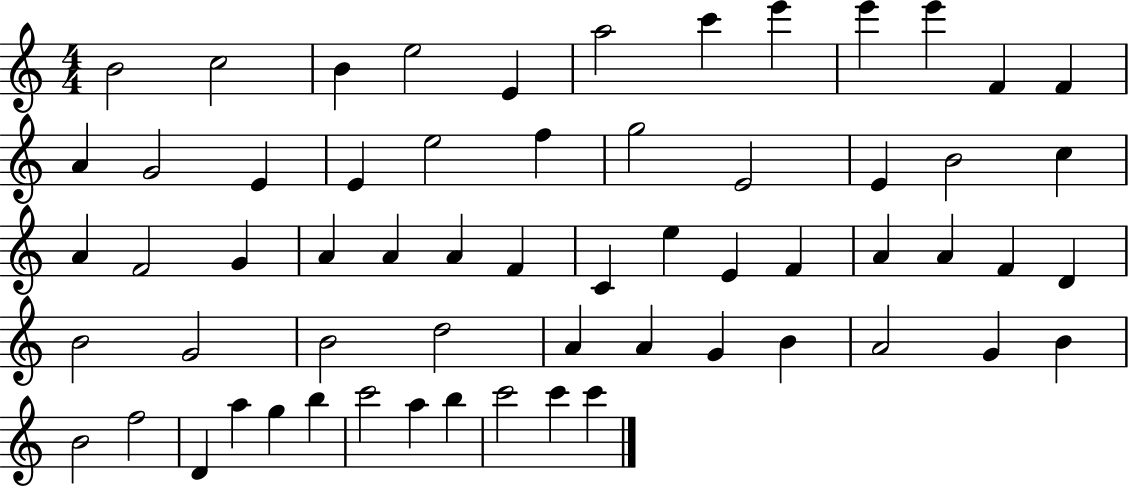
{
  \clef treble
  \numericTimeSignature
  \time 4/4
  \key c \major
  b'2 c''2 | b'4 e''2 e'4 | a''2 c'''4 e'''4 | e'''4 e'''4 f'4 f'4 | \break a'4 g'2 e'4 | e'4 e''2 f''4 | g''2 e'2 | e'4 b'2 c''4 | \break a'4 f'2 g'4 | a'4 a'4 a'4 f'4 | c'4 e''4 e'4 f'4 | a'4 a'4 f'4 d'4 | \break b'2 g'2 | b'2 d''2 | a'4 a'4 g'4 b'4 | a'2 g'4 b'4 | \break b'2 f''2 | d'4 a''4 g''4 b''4 | c'''2 a''4 b''4 | c'''2 c'''4 c'''4 | \break \bar "|."
}